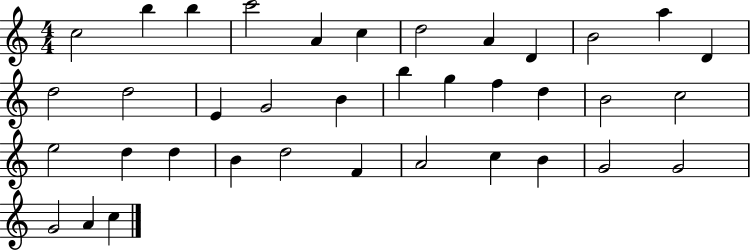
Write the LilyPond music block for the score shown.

{
  \clef treble
  \numericTimeSignature
  \time 4/4
  \key c \major
  c''2 b''4 b''4 | c'''2 a'4 c''4 | d''2 a'4 d'4 | b'2 a''4 d'4 | \break d''2 d''2 | e'4 g'2 b'4 | b''4 g''4 f''4 d''4 | b'2 c''2 | \break e''2 d''4 d''4 | b'4 d''2 f'4 | a'2 c''4 b'4 | g'2 g'2 | \break g'2 a'4 c''4 | \bar "|."
}